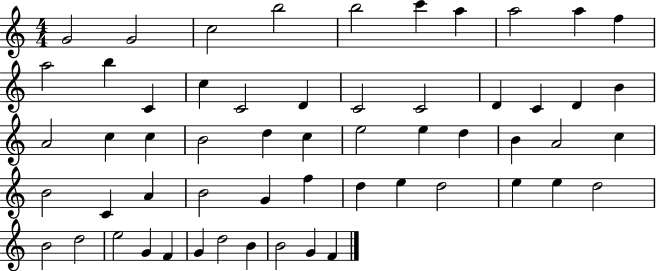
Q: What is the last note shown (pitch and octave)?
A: F4